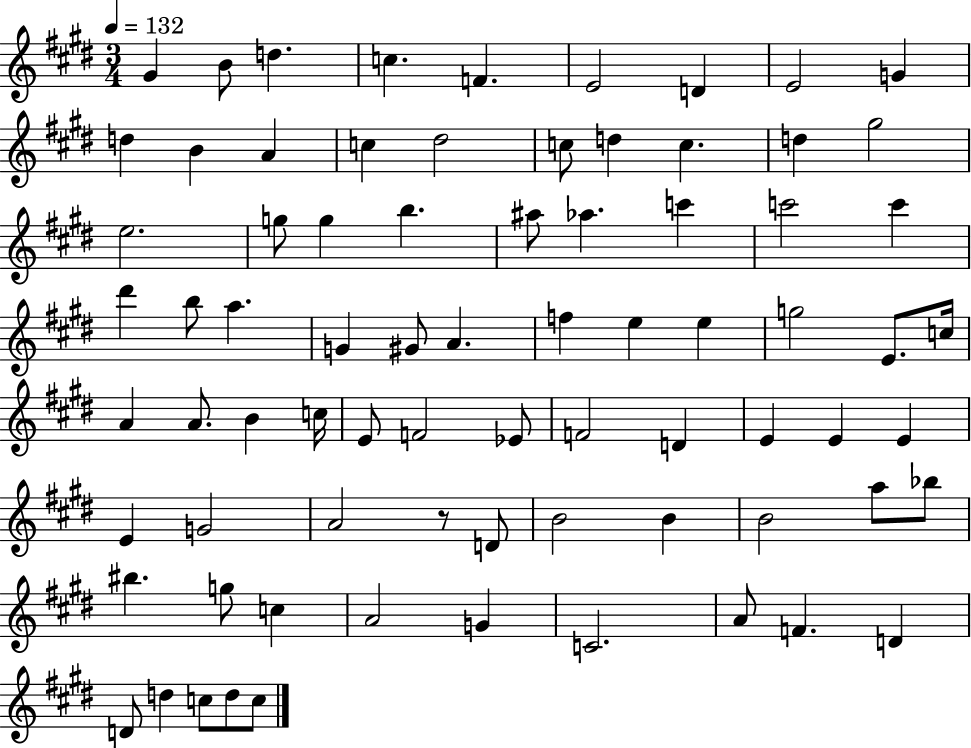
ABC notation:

X:1
T:
M:3/4
L:1/8
Q:1/4=132
K:E
G2 B =d3 | =c3 =F3 | E4 =D2 | E4 =G2 |
=d2 B2 A2 | =c2 d4 | =c =d2 =c3 | =d2 g4 |
e6 | =g =g2 b3 | ^a _a3 =c'2 | =c'4 =c'2 |
d'2 b a3 | =G2 ^G A3 | =f2 e2 e2 | =g4 E3/2 =c/2 |
A2 A3/2 B2 =c/2 | E =F4 _E | =F4 =D2 | E2 E2 E2 |
E2 =G4 | A4 z =D | B4 B2 | B4 a _b |
^b3 =g =c2 | A4 =G2 | =C6 | A =F3 =D2 |
=D =d2 =c =d =c |]